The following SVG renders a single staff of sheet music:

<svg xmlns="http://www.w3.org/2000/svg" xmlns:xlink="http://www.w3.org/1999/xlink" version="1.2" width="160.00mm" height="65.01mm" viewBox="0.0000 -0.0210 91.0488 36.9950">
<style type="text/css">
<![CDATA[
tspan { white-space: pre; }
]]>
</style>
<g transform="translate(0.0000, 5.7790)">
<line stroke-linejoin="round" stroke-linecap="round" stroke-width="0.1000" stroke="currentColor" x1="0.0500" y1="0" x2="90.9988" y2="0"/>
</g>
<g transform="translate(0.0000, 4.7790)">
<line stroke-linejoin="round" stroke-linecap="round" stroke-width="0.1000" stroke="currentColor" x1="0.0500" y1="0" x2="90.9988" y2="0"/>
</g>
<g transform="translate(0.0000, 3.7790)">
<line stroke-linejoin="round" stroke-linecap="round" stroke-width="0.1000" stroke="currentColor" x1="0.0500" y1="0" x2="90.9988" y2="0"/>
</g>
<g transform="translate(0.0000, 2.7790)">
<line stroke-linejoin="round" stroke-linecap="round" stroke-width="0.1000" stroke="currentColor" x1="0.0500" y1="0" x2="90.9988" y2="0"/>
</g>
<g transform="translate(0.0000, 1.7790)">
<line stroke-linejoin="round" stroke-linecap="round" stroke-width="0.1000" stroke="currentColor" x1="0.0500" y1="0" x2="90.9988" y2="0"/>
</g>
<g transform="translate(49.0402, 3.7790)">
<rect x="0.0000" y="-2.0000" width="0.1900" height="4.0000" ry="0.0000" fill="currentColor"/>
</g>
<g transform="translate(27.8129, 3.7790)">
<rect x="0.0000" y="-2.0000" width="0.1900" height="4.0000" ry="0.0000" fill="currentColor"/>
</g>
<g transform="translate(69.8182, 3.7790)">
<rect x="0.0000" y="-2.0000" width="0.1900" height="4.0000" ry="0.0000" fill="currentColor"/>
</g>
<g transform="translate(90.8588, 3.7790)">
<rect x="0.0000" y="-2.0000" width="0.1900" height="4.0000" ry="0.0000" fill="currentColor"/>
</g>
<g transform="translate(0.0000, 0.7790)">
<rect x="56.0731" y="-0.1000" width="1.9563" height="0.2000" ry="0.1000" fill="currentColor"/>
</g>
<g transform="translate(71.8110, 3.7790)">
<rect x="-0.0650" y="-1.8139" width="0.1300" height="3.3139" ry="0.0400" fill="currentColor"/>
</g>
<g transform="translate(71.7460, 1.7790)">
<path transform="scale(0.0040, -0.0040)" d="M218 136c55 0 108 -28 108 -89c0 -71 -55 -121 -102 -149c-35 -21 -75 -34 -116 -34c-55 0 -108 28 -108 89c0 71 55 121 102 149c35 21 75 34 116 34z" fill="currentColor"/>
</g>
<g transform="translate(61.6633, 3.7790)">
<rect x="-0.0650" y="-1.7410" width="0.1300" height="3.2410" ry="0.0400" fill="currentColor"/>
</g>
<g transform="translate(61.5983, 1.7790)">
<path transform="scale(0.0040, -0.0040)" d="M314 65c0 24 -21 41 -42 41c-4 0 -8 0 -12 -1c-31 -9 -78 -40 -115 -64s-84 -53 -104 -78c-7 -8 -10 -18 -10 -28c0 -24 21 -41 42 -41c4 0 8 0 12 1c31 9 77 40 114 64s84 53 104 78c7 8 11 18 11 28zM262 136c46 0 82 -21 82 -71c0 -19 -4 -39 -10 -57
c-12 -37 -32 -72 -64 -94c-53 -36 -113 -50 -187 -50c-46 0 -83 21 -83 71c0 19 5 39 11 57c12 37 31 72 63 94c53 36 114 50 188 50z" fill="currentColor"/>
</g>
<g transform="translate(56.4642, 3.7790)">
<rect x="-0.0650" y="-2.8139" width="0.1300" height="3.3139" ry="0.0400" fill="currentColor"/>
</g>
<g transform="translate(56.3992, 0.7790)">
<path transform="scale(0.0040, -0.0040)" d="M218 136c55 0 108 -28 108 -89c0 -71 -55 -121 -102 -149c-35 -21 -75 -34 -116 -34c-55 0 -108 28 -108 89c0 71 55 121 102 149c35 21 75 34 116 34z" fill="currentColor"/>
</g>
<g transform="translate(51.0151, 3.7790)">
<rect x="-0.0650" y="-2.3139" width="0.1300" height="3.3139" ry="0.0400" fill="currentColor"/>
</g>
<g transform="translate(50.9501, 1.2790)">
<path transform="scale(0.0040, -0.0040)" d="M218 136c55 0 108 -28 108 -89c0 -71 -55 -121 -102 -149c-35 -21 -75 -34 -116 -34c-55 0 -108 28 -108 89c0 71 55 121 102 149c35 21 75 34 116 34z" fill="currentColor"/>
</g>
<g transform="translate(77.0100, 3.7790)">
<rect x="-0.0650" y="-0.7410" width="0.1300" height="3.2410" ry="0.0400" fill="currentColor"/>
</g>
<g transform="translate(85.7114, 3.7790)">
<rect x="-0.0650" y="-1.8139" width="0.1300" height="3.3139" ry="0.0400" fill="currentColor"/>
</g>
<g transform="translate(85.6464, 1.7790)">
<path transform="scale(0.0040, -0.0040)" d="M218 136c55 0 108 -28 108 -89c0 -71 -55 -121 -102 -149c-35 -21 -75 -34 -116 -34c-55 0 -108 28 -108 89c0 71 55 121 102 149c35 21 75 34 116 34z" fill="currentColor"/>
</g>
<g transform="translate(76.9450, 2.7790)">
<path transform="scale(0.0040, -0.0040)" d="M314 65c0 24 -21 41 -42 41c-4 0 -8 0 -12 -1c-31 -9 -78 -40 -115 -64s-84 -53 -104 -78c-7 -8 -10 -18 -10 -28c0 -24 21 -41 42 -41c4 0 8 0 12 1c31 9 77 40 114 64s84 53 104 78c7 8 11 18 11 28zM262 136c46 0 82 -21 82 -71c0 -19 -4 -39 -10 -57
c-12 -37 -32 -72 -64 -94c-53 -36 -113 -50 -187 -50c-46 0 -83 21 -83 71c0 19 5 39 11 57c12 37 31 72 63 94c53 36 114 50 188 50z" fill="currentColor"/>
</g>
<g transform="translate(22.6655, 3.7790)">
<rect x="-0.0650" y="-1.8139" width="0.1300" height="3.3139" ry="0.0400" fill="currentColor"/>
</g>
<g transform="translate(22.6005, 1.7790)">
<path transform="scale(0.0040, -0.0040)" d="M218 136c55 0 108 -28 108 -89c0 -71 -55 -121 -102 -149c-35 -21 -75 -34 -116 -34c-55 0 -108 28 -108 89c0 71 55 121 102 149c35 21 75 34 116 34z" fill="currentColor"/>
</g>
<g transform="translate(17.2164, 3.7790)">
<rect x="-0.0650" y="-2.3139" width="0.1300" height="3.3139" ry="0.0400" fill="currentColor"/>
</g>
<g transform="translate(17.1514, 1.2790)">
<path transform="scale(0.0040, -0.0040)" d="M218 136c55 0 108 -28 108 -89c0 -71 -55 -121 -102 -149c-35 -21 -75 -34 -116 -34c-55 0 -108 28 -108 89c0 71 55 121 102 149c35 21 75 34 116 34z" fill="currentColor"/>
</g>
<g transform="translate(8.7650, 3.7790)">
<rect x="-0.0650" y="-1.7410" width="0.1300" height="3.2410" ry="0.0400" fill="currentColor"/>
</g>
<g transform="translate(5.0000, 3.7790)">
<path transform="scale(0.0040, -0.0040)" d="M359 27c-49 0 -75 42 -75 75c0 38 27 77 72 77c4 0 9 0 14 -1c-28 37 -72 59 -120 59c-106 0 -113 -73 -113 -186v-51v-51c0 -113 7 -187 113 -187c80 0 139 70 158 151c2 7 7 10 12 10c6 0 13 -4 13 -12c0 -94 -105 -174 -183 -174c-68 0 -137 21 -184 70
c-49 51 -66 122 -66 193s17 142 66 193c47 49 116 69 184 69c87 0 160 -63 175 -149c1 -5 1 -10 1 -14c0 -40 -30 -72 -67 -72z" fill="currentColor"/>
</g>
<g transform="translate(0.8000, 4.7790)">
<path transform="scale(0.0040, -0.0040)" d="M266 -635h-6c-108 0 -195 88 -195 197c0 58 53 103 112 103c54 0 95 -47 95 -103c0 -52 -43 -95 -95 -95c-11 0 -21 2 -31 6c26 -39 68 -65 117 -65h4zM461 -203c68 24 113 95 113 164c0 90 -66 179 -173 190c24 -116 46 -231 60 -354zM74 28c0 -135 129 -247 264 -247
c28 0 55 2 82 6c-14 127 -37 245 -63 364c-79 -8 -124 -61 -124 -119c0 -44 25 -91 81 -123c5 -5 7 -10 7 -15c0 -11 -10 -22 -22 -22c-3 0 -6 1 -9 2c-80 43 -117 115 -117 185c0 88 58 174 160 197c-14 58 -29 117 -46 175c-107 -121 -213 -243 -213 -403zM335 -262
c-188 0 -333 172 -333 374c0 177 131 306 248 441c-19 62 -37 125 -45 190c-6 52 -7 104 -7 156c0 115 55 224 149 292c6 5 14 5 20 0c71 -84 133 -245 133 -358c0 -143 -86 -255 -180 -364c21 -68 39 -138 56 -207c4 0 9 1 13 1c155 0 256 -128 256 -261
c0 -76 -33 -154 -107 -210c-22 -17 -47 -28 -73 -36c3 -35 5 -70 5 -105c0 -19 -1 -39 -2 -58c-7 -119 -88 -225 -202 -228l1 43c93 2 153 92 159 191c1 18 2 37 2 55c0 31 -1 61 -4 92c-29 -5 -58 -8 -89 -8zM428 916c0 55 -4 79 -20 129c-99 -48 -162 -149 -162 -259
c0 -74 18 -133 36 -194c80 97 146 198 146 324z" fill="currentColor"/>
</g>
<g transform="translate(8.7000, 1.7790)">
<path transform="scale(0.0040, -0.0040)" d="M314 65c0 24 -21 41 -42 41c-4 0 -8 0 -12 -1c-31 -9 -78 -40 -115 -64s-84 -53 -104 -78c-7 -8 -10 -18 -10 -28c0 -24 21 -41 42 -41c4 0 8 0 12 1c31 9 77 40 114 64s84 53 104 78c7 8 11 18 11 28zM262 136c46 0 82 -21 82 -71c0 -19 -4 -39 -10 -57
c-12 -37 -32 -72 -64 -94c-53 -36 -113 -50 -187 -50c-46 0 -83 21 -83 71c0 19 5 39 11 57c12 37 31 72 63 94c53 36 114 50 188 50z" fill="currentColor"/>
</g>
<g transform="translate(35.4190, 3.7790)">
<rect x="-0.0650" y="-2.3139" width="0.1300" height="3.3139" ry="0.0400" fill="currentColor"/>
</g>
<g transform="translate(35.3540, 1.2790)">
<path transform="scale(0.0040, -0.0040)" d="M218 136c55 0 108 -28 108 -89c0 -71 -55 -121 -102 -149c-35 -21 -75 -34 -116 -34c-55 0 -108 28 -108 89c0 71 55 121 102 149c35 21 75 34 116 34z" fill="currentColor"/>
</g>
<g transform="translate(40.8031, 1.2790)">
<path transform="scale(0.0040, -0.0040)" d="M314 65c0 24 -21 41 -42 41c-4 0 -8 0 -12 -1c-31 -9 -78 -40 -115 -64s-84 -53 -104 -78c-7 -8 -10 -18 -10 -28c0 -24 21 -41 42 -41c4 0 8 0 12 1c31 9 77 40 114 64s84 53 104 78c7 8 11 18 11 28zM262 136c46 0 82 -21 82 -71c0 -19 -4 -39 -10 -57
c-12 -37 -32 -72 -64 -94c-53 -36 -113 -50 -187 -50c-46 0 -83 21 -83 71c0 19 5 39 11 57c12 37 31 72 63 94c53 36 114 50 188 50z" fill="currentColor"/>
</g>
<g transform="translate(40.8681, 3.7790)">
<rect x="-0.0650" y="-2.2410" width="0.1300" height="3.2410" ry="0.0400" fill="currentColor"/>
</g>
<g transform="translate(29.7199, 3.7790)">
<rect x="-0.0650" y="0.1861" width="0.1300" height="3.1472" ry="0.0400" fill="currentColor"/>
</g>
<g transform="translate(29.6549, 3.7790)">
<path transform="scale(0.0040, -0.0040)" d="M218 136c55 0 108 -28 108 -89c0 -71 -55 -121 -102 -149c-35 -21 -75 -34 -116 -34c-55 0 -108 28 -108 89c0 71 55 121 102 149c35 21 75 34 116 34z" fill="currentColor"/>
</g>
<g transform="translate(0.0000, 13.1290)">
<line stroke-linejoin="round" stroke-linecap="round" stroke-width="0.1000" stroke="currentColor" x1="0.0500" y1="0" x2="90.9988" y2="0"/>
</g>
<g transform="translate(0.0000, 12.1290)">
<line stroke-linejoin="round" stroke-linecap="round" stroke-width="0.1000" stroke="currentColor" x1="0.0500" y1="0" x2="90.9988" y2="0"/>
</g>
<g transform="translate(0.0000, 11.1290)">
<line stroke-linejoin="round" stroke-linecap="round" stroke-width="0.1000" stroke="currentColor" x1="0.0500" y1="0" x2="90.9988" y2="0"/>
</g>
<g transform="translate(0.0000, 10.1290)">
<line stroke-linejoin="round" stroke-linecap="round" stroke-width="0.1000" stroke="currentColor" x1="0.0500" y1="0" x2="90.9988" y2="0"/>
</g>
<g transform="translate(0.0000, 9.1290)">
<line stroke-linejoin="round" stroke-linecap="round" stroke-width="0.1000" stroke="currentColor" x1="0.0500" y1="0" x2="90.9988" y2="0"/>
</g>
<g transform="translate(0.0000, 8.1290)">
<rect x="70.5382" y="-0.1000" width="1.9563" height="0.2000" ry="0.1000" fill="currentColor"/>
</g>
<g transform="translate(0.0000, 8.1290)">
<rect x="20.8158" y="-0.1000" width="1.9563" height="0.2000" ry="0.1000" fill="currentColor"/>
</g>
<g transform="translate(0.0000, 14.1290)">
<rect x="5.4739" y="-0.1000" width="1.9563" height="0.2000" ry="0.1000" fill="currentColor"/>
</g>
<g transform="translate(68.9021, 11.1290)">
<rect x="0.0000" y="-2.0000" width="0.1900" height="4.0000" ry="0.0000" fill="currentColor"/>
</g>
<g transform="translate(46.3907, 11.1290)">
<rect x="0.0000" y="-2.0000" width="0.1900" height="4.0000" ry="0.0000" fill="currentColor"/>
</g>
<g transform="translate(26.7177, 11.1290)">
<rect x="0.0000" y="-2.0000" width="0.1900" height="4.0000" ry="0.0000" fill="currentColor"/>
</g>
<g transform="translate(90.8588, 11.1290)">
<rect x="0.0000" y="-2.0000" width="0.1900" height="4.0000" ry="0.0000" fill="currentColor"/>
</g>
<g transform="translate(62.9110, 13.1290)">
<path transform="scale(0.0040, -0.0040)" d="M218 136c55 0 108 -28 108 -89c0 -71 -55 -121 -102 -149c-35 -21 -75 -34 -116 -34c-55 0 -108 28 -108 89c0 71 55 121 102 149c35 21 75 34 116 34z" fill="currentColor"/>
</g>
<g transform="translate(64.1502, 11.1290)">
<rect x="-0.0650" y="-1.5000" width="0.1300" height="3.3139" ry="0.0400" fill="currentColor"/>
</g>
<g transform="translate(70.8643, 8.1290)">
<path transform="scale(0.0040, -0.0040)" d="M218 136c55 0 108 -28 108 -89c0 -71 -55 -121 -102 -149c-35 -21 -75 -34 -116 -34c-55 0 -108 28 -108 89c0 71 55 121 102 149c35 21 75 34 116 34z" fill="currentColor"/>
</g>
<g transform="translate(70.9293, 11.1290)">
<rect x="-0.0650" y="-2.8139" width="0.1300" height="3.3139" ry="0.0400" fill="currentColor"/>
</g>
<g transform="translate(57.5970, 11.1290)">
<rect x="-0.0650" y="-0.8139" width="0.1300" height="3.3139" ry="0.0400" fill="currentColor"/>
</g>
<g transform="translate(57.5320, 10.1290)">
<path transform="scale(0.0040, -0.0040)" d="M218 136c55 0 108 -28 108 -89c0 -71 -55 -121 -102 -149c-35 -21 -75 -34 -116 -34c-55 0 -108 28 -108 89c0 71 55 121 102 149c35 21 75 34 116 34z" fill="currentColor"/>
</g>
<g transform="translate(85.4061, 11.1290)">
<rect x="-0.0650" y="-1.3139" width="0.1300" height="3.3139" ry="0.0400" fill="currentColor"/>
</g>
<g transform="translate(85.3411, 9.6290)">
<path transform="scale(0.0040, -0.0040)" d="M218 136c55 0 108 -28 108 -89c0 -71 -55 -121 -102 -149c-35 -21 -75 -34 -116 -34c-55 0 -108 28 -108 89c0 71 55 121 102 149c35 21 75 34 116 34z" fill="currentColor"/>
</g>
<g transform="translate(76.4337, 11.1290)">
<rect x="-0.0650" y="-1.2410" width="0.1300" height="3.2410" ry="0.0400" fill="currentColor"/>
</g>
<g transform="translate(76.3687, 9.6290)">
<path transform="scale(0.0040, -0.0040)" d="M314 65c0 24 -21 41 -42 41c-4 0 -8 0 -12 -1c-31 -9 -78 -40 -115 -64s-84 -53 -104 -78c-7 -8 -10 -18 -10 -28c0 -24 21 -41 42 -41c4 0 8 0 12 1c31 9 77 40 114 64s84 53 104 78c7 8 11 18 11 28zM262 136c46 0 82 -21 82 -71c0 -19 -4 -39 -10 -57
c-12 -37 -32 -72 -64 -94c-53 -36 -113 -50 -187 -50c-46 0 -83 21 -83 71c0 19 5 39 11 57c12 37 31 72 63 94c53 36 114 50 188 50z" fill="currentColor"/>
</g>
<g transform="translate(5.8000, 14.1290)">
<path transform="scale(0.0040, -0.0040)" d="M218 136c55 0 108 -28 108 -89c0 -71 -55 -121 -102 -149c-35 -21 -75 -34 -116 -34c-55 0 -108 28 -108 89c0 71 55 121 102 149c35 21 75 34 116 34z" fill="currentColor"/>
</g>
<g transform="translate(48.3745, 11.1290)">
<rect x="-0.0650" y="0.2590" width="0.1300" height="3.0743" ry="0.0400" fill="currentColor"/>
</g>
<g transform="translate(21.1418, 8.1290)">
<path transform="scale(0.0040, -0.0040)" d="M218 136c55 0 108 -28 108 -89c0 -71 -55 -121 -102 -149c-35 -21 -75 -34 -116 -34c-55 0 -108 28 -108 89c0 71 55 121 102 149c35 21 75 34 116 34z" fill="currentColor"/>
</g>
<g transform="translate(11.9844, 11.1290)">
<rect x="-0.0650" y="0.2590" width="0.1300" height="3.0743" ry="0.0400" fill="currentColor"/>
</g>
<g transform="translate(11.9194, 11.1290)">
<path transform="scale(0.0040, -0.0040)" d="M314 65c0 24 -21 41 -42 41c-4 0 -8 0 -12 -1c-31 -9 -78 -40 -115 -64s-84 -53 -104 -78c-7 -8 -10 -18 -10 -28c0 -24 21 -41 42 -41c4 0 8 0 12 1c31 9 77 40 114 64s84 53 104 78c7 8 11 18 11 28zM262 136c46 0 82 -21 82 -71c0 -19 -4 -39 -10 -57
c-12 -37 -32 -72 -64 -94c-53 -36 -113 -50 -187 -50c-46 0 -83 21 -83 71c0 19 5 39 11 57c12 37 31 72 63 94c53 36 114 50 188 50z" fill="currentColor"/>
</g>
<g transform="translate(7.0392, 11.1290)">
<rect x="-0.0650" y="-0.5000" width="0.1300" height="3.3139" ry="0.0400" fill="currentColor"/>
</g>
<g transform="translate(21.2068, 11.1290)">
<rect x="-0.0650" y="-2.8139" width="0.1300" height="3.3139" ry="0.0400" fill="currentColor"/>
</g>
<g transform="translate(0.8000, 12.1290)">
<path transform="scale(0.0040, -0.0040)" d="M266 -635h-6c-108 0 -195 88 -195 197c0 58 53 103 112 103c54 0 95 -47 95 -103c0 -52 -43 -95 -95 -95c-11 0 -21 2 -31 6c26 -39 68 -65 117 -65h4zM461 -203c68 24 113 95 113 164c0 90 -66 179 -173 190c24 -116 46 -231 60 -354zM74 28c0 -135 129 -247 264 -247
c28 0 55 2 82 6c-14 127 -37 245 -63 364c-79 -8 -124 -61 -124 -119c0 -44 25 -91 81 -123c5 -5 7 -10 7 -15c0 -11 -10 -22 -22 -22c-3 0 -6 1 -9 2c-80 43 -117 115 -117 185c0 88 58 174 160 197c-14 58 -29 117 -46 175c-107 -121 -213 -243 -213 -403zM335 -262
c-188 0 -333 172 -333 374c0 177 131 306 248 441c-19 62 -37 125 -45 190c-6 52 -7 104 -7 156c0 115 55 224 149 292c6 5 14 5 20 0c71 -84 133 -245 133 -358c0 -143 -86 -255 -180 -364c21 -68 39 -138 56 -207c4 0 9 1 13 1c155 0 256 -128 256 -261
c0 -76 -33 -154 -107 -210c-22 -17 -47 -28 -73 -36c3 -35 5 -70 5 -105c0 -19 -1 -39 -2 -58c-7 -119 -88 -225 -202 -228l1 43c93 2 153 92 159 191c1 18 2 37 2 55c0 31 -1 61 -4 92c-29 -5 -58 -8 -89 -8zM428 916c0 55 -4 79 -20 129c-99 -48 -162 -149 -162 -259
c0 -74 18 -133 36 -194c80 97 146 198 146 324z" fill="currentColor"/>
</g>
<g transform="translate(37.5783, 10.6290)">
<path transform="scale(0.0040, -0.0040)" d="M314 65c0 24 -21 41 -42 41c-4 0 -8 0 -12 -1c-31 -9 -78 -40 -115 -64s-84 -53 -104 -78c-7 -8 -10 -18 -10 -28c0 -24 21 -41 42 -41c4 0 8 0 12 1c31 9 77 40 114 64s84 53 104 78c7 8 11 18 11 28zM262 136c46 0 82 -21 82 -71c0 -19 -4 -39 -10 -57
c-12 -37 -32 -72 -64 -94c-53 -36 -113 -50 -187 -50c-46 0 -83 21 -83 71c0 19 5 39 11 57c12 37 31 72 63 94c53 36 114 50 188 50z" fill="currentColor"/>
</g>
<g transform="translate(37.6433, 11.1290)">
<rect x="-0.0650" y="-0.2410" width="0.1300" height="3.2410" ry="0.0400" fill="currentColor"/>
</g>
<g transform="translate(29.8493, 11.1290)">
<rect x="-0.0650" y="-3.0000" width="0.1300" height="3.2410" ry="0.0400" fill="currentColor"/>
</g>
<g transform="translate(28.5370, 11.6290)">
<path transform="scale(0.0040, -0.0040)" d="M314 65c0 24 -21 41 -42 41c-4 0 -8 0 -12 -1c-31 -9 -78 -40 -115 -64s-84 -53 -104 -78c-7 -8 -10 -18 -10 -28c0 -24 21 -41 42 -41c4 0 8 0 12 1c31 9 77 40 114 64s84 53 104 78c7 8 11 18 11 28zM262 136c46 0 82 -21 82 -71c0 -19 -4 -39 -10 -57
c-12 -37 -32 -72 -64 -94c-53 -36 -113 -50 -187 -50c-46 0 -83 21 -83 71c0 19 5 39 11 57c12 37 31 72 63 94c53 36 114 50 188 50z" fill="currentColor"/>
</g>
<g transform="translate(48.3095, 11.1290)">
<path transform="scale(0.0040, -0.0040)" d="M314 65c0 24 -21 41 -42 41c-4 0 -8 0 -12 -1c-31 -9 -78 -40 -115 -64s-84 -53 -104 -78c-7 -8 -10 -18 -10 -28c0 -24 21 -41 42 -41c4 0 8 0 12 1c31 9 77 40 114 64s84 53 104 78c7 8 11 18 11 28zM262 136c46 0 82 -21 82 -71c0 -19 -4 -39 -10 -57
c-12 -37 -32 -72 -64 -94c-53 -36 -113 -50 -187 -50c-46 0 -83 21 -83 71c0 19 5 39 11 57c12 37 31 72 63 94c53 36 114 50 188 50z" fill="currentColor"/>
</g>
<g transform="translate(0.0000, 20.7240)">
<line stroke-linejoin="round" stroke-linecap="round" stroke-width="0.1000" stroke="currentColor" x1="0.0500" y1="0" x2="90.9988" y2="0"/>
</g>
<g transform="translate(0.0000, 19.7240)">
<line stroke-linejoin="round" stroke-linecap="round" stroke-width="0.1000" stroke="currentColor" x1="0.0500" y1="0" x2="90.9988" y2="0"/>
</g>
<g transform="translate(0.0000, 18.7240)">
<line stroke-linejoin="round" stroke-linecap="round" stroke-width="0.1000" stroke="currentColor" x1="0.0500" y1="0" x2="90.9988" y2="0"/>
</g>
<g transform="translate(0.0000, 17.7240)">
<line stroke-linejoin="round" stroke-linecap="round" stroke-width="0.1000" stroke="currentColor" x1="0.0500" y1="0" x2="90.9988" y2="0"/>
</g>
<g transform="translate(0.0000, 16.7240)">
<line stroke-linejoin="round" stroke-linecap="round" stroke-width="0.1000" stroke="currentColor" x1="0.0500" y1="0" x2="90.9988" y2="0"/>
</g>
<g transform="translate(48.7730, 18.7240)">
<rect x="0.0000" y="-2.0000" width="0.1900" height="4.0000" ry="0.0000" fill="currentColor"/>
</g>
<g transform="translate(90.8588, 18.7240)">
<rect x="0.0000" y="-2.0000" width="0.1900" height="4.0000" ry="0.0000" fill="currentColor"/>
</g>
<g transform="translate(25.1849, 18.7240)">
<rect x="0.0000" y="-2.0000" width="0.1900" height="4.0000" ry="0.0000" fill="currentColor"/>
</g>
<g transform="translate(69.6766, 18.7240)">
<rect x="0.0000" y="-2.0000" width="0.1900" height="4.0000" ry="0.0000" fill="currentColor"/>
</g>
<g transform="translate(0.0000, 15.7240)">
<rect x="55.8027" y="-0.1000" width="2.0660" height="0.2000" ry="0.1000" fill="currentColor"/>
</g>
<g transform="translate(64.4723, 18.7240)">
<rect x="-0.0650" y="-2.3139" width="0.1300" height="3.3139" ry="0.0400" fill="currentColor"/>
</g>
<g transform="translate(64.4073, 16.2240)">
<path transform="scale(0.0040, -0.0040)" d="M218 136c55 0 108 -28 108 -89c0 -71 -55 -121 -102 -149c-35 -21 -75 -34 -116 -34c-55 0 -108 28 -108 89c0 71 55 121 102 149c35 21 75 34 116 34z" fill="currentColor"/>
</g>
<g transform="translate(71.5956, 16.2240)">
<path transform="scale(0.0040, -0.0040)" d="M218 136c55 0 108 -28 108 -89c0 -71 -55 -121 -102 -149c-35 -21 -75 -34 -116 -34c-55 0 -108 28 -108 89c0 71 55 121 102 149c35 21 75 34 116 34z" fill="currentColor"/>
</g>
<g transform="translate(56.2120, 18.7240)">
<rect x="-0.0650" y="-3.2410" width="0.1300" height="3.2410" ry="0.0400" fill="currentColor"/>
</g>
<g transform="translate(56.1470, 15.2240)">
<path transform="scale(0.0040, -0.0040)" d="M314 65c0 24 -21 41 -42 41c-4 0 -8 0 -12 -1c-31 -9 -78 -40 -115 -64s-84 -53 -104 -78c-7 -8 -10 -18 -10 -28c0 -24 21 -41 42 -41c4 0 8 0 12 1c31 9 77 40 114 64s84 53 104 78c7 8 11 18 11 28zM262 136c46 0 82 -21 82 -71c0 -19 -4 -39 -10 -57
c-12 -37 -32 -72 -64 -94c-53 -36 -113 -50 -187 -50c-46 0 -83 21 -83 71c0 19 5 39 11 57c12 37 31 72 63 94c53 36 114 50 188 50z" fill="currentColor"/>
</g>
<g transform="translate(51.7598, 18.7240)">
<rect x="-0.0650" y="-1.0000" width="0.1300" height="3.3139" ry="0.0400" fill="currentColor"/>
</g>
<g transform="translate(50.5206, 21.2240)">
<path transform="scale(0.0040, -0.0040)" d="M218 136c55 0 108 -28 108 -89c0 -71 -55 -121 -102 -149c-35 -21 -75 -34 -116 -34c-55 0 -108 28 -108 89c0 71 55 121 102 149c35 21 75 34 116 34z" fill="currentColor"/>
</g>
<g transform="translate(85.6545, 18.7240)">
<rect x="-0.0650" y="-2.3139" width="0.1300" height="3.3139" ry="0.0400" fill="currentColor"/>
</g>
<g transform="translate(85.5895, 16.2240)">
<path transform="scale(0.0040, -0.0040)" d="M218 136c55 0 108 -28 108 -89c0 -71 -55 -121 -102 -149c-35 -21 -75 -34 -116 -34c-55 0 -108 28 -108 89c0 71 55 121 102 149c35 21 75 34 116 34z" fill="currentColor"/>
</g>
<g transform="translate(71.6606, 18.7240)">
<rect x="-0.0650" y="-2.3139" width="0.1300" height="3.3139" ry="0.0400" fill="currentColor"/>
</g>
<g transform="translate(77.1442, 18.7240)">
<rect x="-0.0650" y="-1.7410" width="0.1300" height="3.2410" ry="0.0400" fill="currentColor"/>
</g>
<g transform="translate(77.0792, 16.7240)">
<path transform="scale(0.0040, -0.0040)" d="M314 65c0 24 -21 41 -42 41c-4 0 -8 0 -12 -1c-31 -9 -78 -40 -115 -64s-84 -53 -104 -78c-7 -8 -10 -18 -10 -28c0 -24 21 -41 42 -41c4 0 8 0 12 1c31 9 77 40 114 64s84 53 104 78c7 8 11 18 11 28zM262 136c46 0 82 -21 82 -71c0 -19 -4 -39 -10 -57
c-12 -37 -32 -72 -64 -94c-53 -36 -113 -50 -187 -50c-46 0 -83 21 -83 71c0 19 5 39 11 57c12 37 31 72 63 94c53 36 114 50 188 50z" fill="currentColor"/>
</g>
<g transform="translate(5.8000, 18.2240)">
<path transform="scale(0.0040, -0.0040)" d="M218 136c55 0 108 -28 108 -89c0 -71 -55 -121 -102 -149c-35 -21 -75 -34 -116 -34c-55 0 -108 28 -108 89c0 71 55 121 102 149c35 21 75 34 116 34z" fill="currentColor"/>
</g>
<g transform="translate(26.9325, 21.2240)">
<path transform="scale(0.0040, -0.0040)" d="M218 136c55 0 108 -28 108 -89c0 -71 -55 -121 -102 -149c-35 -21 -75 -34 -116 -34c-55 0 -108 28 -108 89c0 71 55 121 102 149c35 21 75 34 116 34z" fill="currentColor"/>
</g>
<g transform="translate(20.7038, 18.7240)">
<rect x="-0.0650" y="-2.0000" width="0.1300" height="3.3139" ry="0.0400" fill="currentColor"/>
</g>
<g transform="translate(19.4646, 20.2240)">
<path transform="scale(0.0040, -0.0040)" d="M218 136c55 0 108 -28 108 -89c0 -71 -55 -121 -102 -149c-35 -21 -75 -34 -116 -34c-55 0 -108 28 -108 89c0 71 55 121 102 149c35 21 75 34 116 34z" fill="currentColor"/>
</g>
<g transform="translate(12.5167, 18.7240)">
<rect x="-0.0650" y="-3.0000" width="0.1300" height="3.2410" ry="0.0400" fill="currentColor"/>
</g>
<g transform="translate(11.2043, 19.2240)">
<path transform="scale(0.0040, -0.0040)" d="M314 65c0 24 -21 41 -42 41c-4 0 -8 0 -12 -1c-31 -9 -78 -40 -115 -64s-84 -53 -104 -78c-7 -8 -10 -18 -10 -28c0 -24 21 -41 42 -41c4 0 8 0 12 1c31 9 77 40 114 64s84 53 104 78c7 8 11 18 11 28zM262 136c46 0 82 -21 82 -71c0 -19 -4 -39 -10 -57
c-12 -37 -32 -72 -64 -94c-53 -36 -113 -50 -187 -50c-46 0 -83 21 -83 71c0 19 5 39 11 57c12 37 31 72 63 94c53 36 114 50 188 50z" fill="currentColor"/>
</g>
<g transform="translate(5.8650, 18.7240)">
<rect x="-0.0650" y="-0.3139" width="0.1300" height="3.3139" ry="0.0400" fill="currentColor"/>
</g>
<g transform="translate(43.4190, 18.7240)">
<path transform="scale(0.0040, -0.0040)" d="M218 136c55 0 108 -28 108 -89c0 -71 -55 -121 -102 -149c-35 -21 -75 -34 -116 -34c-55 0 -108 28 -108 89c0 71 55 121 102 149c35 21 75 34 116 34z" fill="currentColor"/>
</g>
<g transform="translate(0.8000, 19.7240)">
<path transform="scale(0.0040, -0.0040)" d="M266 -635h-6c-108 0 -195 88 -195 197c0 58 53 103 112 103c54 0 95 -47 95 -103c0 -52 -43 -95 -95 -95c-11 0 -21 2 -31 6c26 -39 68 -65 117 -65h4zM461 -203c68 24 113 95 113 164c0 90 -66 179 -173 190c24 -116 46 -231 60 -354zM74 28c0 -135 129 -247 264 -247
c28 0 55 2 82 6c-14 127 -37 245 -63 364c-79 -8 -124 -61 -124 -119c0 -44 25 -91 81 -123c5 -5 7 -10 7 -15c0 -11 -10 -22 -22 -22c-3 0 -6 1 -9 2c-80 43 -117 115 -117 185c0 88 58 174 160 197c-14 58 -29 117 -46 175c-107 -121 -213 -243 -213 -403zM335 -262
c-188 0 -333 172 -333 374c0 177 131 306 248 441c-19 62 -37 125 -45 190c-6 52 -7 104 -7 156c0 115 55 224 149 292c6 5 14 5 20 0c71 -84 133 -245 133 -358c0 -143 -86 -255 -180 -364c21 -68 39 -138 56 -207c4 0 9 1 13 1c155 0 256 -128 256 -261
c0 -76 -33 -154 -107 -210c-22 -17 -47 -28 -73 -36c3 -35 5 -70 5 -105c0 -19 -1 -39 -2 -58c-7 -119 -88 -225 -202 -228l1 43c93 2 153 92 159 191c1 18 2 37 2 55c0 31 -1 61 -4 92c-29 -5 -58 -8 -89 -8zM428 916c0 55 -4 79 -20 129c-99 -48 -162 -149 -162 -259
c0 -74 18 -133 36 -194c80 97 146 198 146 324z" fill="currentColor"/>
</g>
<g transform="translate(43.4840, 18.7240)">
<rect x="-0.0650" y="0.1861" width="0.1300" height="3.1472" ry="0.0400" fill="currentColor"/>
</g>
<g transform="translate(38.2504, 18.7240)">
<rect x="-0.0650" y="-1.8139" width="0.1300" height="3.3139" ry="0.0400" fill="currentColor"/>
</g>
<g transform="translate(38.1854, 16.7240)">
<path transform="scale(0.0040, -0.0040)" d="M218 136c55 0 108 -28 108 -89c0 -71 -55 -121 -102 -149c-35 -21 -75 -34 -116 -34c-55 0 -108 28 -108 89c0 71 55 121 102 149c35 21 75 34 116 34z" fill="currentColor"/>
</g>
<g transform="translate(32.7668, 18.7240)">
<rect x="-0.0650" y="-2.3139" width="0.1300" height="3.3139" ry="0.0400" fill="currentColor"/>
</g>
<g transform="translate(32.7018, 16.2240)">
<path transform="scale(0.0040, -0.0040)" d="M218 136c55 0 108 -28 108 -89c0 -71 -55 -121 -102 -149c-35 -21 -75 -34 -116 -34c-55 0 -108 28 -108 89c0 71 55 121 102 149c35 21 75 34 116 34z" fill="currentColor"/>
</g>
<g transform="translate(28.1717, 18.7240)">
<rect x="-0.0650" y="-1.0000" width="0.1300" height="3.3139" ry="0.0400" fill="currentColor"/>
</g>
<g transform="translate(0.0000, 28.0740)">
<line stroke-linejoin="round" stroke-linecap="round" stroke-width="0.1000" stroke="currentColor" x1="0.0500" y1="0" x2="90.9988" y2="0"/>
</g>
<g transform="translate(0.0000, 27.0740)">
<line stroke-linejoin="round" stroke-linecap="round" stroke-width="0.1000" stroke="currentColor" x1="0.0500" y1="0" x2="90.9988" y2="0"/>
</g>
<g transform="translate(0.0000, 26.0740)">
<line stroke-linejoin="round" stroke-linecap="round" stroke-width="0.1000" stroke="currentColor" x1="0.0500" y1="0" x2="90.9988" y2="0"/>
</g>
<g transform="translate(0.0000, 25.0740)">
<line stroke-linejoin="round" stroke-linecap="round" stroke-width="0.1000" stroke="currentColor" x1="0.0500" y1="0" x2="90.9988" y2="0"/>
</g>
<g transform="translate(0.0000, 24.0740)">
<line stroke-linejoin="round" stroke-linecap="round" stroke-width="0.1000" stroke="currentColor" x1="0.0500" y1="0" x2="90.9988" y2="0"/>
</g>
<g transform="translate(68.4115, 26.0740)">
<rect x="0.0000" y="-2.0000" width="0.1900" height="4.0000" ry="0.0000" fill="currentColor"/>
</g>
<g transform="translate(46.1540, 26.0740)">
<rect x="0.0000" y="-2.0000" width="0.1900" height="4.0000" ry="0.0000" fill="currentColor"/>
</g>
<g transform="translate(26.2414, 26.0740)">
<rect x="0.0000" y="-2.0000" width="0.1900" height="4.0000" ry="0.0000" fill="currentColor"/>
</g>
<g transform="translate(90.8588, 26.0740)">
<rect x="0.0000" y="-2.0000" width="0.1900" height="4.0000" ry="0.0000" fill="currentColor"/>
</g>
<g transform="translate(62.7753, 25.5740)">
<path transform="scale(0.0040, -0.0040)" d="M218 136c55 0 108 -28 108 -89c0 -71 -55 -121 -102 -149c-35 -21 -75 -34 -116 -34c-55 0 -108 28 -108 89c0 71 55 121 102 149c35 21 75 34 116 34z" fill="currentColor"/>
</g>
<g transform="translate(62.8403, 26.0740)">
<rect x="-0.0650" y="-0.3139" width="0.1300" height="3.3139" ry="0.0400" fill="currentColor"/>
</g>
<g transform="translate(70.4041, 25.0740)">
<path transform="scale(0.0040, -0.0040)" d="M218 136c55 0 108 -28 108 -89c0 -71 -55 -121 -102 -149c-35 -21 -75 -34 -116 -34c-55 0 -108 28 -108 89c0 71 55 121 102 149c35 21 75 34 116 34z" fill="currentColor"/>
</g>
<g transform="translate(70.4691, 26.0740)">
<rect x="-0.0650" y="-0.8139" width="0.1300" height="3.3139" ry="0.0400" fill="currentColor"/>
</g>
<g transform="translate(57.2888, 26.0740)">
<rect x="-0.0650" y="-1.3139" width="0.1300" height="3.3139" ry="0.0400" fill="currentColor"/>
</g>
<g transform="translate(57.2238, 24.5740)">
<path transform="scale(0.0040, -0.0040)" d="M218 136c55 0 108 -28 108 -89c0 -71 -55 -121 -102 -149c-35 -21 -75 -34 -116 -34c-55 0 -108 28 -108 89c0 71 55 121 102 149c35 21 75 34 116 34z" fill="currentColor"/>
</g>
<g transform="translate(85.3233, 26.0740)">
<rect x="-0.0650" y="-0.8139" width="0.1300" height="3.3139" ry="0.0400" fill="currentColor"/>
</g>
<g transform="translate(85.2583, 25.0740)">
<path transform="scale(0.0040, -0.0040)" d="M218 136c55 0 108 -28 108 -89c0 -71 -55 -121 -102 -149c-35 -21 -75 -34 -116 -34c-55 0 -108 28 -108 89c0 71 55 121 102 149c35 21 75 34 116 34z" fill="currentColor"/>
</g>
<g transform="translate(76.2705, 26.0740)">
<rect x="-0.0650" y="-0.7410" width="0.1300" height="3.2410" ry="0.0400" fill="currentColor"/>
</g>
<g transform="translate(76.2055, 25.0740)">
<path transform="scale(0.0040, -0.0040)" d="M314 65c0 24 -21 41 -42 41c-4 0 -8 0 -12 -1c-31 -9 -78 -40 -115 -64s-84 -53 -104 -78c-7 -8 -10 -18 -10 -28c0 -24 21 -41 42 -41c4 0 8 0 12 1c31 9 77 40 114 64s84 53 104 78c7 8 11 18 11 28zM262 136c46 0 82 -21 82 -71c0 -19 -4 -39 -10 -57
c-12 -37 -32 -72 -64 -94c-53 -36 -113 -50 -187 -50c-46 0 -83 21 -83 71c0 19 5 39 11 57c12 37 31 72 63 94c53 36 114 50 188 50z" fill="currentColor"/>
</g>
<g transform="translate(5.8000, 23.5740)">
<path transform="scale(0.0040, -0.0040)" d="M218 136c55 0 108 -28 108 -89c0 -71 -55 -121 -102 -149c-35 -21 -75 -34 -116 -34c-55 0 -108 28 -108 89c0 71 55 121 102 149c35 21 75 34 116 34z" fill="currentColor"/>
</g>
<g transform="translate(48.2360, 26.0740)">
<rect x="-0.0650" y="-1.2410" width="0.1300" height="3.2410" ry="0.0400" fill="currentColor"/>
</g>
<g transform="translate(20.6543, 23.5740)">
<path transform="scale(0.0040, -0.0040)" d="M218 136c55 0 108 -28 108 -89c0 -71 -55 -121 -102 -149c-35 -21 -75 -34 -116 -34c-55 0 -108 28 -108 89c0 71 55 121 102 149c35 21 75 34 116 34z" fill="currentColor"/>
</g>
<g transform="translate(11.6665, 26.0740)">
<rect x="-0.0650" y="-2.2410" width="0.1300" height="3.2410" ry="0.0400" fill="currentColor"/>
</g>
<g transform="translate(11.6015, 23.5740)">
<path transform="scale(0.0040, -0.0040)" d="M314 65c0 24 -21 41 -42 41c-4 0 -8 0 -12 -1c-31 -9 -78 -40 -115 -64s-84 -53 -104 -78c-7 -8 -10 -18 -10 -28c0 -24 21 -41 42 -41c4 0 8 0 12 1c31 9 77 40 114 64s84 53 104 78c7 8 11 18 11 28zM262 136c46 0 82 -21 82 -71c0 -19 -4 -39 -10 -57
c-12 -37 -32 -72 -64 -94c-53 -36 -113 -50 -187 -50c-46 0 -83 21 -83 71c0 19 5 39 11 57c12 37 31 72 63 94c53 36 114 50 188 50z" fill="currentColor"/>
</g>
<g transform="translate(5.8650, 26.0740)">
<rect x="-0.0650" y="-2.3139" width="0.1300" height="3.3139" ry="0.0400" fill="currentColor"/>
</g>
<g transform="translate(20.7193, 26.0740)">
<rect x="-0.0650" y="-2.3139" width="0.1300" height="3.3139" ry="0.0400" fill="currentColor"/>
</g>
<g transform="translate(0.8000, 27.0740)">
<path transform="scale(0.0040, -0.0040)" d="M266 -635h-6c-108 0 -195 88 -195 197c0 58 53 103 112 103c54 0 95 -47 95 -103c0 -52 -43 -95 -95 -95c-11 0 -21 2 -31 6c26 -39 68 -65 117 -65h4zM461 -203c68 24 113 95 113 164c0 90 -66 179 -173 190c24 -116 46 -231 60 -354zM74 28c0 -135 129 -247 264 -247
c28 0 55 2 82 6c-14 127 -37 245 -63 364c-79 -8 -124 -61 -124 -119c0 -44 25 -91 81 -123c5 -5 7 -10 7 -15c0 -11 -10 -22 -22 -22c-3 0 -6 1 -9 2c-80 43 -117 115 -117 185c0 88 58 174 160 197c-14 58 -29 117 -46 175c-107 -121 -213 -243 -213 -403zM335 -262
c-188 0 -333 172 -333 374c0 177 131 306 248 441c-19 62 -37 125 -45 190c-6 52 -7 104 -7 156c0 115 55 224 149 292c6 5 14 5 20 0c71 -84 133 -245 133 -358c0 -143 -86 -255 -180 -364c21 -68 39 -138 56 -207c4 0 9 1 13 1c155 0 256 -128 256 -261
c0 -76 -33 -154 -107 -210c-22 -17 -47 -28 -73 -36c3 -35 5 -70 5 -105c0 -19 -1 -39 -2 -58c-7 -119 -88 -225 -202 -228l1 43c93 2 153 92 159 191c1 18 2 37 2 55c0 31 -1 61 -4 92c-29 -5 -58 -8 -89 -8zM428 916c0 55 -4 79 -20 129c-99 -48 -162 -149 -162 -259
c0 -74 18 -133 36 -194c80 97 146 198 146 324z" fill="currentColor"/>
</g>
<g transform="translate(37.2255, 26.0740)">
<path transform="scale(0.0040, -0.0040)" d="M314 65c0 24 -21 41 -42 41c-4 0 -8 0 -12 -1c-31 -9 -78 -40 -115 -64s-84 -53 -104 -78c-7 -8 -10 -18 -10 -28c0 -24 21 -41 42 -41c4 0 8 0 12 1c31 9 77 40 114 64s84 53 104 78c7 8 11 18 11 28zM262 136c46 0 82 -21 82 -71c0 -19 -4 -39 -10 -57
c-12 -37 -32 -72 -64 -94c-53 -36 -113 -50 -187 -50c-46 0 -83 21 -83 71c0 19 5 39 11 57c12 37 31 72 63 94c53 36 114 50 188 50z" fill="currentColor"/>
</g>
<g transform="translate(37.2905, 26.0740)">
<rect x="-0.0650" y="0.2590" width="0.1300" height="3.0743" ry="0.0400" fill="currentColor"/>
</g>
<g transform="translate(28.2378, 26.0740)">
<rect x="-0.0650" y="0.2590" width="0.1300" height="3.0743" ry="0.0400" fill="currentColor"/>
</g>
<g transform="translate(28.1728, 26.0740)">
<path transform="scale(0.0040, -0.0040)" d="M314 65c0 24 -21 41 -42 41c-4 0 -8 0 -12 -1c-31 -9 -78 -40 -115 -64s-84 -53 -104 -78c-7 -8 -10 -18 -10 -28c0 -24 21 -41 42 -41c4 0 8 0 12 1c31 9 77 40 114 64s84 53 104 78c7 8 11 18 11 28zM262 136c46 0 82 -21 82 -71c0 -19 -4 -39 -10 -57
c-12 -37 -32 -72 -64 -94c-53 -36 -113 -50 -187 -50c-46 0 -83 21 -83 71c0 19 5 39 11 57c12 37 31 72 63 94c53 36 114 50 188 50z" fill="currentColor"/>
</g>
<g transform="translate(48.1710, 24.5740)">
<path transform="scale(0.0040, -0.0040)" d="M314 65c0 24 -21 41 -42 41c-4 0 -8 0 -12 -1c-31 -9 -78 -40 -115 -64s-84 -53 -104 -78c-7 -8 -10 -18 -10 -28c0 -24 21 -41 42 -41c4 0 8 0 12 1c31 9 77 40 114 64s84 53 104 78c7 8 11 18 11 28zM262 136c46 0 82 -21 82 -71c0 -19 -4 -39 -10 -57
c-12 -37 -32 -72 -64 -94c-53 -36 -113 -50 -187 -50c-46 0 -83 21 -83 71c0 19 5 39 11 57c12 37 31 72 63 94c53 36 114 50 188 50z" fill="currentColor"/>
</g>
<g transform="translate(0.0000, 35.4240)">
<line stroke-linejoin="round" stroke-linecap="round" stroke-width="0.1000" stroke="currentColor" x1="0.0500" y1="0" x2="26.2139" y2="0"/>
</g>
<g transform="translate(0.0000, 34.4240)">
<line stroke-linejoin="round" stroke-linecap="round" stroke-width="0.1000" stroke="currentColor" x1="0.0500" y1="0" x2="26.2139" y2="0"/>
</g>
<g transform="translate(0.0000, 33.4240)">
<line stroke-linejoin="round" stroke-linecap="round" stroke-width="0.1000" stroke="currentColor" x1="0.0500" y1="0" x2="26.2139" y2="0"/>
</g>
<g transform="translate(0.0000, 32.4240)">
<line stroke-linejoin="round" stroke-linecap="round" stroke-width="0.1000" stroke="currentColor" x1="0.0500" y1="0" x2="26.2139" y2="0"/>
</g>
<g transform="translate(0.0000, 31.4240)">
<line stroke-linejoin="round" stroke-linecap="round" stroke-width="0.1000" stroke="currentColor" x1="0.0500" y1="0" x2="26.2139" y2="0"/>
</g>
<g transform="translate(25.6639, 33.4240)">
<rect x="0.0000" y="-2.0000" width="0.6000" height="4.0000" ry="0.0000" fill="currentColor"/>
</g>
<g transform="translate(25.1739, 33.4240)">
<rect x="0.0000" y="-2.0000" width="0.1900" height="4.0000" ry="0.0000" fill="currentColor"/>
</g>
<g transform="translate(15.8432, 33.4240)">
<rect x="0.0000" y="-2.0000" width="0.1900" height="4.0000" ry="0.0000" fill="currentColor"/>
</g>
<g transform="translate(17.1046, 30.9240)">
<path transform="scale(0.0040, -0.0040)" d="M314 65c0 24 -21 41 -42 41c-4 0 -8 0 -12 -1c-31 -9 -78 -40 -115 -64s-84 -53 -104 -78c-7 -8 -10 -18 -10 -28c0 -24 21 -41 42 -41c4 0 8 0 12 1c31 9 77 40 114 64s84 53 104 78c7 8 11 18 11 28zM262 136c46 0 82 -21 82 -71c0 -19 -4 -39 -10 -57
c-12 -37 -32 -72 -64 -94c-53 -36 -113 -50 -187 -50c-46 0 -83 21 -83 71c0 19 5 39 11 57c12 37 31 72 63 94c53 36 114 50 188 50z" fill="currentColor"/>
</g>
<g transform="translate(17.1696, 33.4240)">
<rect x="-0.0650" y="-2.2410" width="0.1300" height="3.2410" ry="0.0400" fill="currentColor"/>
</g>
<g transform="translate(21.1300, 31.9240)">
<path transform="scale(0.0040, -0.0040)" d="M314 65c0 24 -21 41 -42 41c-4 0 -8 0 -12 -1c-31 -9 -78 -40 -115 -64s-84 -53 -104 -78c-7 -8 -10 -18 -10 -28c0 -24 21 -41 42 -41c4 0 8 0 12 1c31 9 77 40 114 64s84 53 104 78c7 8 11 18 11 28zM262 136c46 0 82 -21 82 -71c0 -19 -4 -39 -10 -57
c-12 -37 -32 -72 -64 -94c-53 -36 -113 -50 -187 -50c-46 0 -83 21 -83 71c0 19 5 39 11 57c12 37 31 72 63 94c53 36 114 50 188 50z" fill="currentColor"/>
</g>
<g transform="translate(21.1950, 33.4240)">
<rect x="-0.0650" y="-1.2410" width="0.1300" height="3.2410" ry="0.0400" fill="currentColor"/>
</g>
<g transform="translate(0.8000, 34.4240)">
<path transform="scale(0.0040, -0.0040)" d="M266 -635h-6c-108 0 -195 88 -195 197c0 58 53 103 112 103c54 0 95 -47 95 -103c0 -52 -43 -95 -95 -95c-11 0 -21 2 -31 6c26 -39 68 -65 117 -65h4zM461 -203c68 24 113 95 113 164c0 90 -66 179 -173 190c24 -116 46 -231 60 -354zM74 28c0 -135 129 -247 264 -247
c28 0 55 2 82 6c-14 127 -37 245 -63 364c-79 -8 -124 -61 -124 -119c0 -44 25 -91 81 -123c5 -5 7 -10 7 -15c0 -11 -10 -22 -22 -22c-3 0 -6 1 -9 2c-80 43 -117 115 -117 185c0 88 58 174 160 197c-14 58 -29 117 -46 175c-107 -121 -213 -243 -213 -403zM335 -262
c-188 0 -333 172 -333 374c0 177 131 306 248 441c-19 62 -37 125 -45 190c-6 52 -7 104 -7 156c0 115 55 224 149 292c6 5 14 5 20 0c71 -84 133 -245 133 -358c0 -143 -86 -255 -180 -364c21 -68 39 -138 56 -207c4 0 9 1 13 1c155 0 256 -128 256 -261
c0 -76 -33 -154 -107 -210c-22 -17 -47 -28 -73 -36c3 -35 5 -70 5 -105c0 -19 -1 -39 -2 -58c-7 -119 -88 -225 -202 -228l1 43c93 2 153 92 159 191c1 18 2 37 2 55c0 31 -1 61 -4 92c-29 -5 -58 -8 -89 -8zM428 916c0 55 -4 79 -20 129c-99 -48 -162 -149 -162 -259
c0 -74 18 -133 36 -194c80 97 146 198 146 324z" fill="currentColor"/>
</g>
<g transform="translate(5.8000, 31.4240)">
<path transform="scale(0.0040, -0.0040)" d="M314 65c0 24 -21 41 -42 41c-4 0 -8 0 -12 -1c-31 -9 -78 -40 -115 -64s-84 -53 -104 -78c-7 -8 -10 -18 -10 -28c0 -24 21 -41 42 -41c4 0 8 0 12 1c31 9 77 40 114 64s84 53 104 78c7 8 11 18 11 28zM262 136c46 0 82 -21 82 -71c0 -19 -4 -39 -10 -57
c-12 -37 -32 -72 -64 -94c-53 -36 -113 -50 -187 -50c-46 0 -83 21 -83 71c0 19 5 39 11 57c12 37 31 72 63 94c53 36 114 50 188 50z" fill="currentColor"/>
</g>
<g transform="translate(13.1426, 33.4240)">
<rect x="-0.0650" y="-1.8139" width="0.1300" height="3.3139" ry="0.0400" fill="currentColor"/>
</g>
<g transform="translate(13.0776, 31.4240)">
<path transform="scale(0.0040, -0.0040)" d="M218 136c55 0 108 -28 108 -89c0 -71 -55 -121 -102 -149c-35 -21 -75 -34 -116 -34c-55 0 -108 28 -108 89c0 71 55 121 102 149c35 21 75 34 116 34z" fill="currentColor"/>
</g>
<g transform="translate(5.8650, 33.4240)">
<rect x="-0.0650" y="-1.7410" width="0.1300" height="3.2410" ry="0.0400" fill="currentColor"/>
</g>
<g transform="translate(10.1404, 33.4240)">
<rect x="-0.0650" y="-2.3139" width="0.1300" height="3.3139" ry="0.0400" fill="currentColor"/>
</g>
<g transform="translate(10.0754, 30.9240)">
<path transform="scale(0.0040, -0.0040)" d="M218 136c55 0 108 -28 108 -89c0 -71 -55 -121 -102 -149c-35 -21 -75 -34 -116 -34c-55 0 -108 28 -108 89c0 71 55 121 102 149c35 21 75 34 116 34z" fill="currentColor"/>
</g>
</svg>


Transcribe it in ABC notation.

X:1
T:
M:C
L:1/8
K:C
f4 g2 f2 | B2 g2 g4 | g2 a2 f4 | f2 d4 f2 |
C2 B4 a2 | A4 c4 | B4 d2 E2 | a2 e4 e2 |
c2 A4 F2 | D2 g2 f2 B2 | D2 b4 g2 | g2 f4 g2 |
g2 g4 g2 | B4 B4 | e4 e2 c2 | d2 d4 d2 |
f4 g2 f2 | g4 e4 |]